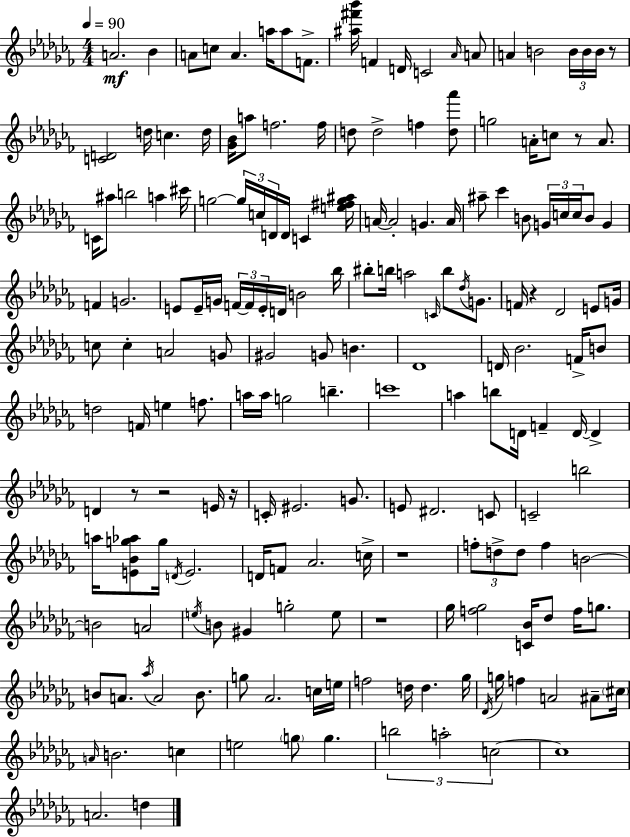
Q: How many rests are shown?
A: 8